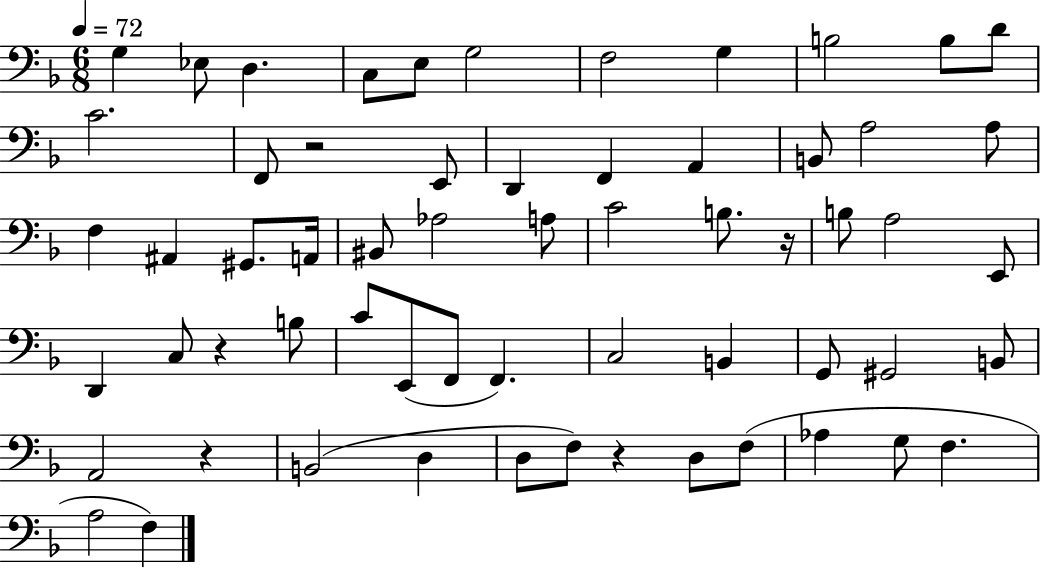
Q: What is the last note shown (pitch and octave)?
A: F3